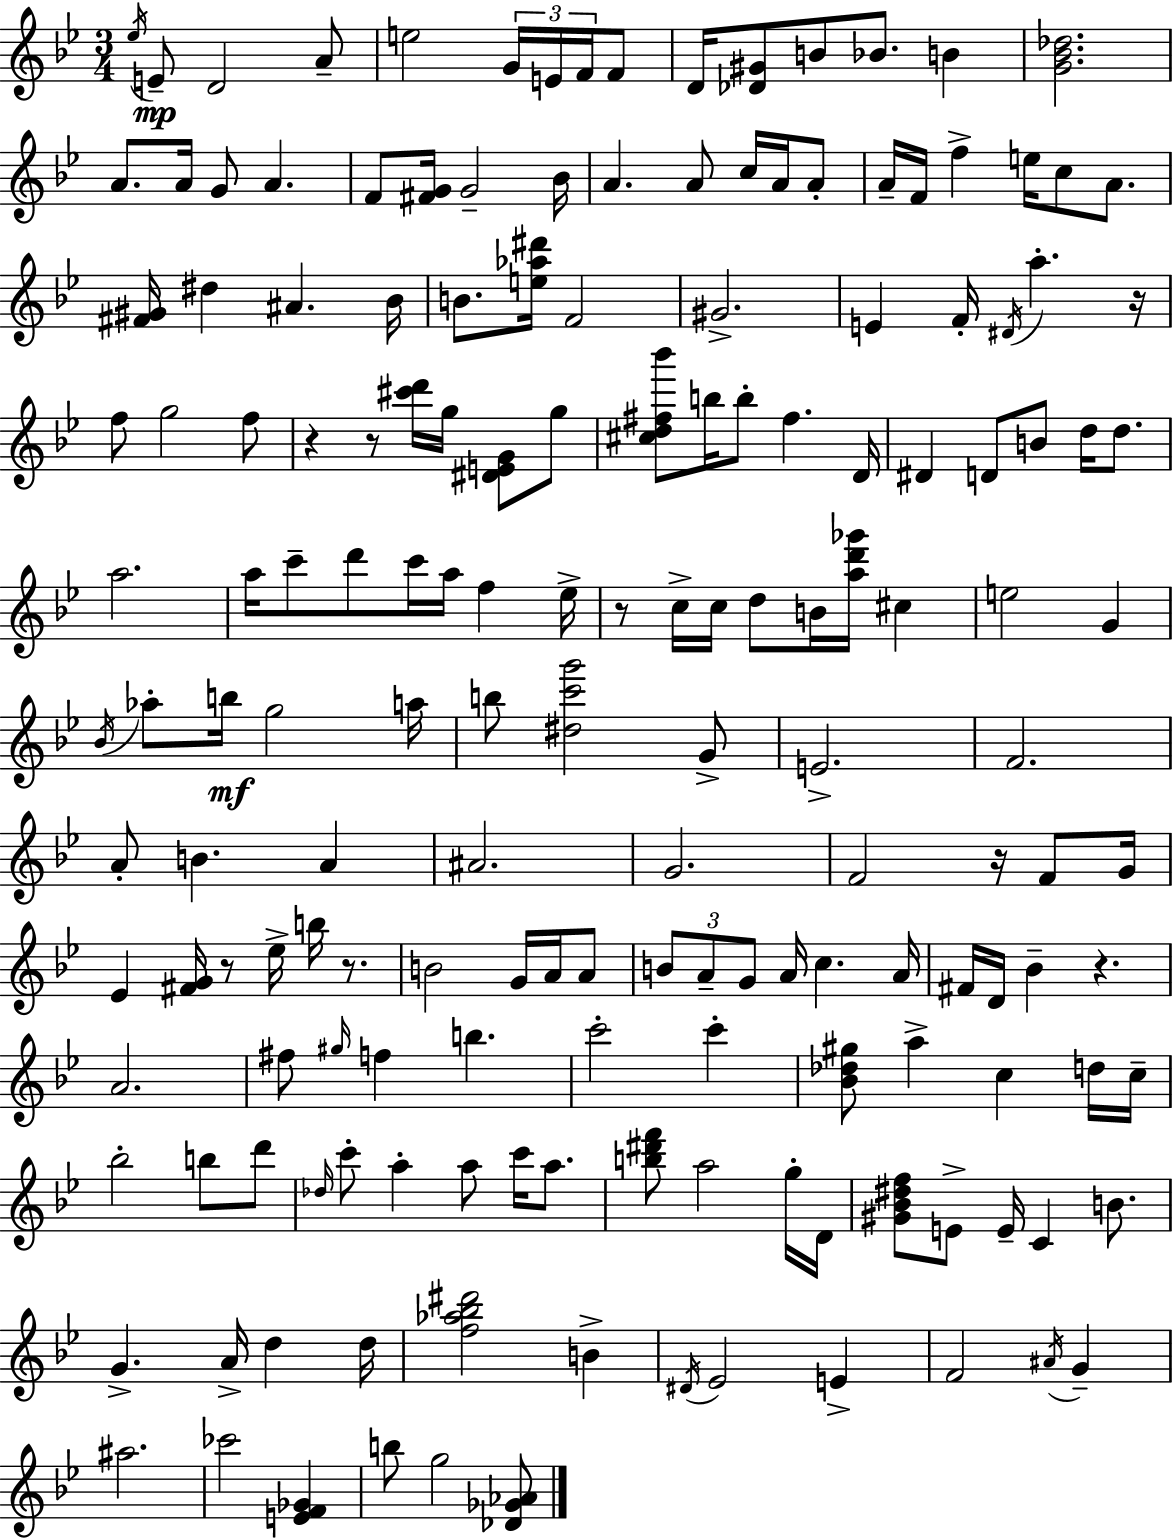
X:1
T:
M:3/4
L:1/8
K:Bb
{/e/2} !mp!!tenuto!=E D4 !tenuto!A | =e4 (3G/2 =E/2 F/2 F | D/2 [_D^G] =B _B3/2 =B2 | [GB_d]6 |
A3/2 A/2 G A3 | F [^FG]/2 !tenuto!G4 B/2 | A3 A c/2 A/2 .A | !tenuto!A/2 F/2 !accent!f2 =e/2 c A3/2 |
[^F^G]/2 ^d2 ^A3 B/2 | =B3/2 [=e_a^d']/2 F4 | !accent!^G6 | =E2 .F/2 {/^D/2} .a3 z/2 |
f g4 f | z2 z [^c'd']/2 g/2 [^D=EG] g | [^cd^fb'] =b/2 .=b ^f3 D/2 | ^D2 =D =B =d/2 =d3/2 |
a6 | a/2 !tenuto!c' d' c'/2 a/2 f2 !accent!e/2 | z !accent!c/2 c/2 d =B/2 [ad'_g']/2 ^c2 | =e4 G2 |
{/B/2} ._a !mf!=b/2 g4 =a/2 | =b [^dc'g']4 !accent!G | !accent!=E6 | F6 |
.A =B3 A2 | ^A6 | G6 | F4 z/2 F G/2 |
E2 [^FG]/2 z !accent!e/2 =b/2 z3/2 | =B4 G/2 A/2 A | (3=B !tenuto!A G A/2 c3 A/2 | ^F/2 D/2 !tenuto!B2 z3 |
A6 | ^f {^g/2} =f2 =b3 | .c'4 .c'2 | [B_d^g] !accent!a2 c2 =d/2 !tenuto!c/2 |
.b4 =b d' | {_d/2} .c' .a2 a c'/2 a3/2 | [=b^d'f'] a4 .g/2 =D/2 | [^GB^df] !accent!=E !tenuto!=E/2 C2 =B3/2 |
!accent!G3 !accent!A/2 d2 d/2 | [f_ab^d']4 !accent!=B2 | {/^D/2} E4 !accent!=E2 | F4 {/^A/2} !tenuto!G2 |
^a6 | _c'4 [=EF_G]2 | =b g4 [_D_G_A] |]